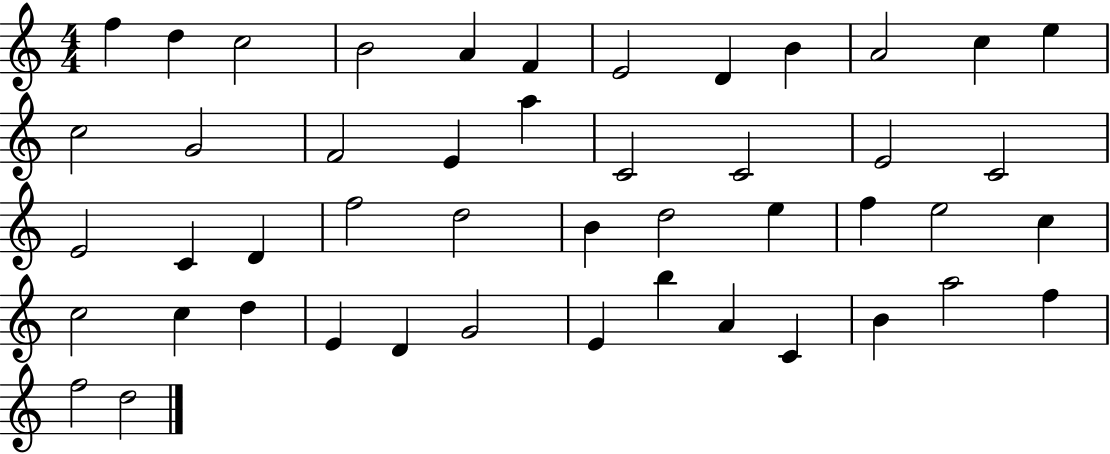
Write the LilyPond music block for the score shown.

{
  \clef treble
  \numericTimeSignature
  \time 4/4
  \key c \major
  f''4 d''4 c''2 | b'2 a'4 f'4 | e'2 d'4 b'4 | a'2 c''4 e''4 | \break c''2 g'2 | f'2 e'4 a''4 | c'2 c'2 | e'2 c'2 | \break e'2 c'4 d'4 | f''2 d''2 | b'4 d''2 e''4 | f''4 e''2 c''4 | \break c''2 c''4 d''4 | e'4 d'4 g'2 | e'4 b''4 a'4 c'4 | b'4 a''2 f''4 | \break f''2 d''2 | \bar "|."
}